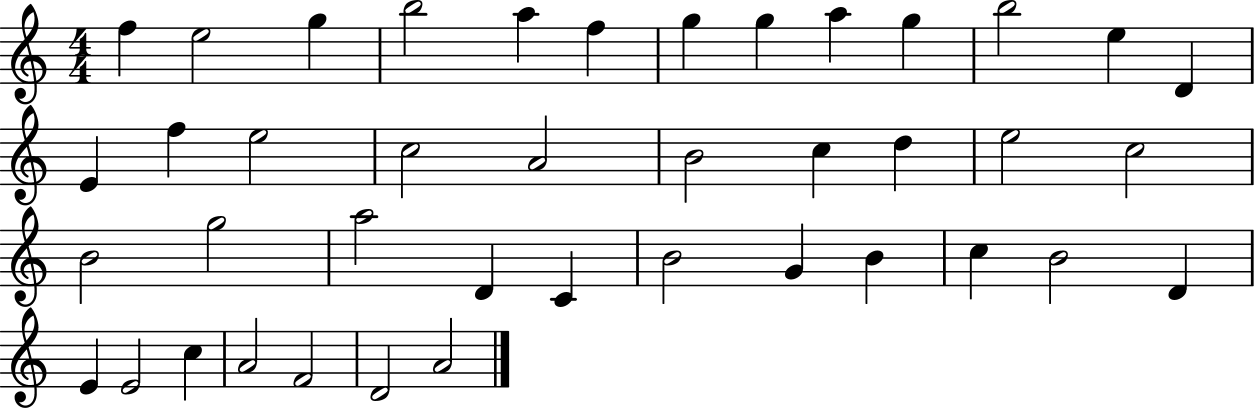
{
  \clef treble
  \numericTimeSignature
  \time 4/4
  \key c \major
  f''4 e''2 g''4 | b''2 a''4 f''4 | g''4 g''4 a''4 g''4 | b''2 e''4 d'4 | \break e'4 f''4 e''2 | c''2 a'2 | b'2 c''4 d''4 | e''2 c''2 | \break b'2 g''2 | a''2 d'4 c'4 | b'2 g'4 b'4 | c''4 b'2 d'4 | \break e'4 e'2 c''4 | a'2 f'2 | d'2 a'2 | \bar "|."
}